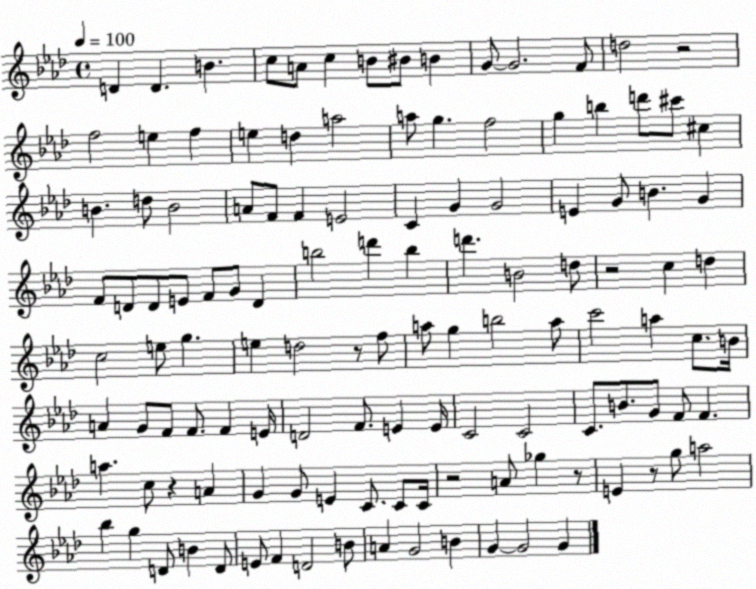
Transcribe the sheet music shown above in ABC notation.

X:1
T:
M:C
L:1/8
Q:1/4=100
K:Ab
=D2 =D3 =B3 | c =A c2 =B ^B =B2 | G- G6 F | =d4 z4 |
f4 =e2 f2 | =e2 =d2 =a4 | =a g3 f4 | g2 =b2 =d' ^c' ^c2 |
=B3 =d =B4 | =A F F2 =E4 | C2 G2 G4 | =E2 G =B3 G2 |
F =D =D =E F G =D2 | =b4 =d'2 =b2 | =d'3 =B4 =d | z4 c2 =d2 |
c4 =e g3 | =e2 =d4 z f | =a g2 =b4 =a | c'4 =a2 c3/2 =B/2 |
=A2 G F F3/2 F2 =E/2 | =D4 F3/2 =E2 =E/2 | C4 C4 | C3/2 =B3/2 G F F3 |
=a3 c z2 =A2 | G2 G =E2 C3/2 C C/2 | z4 =A _g2 z | =E2 z g =a4 |
b2 g2 =D =B2 =D | =E F2 =D4 =B | =A2 G4 =B2 | G2- G4 G2 |]